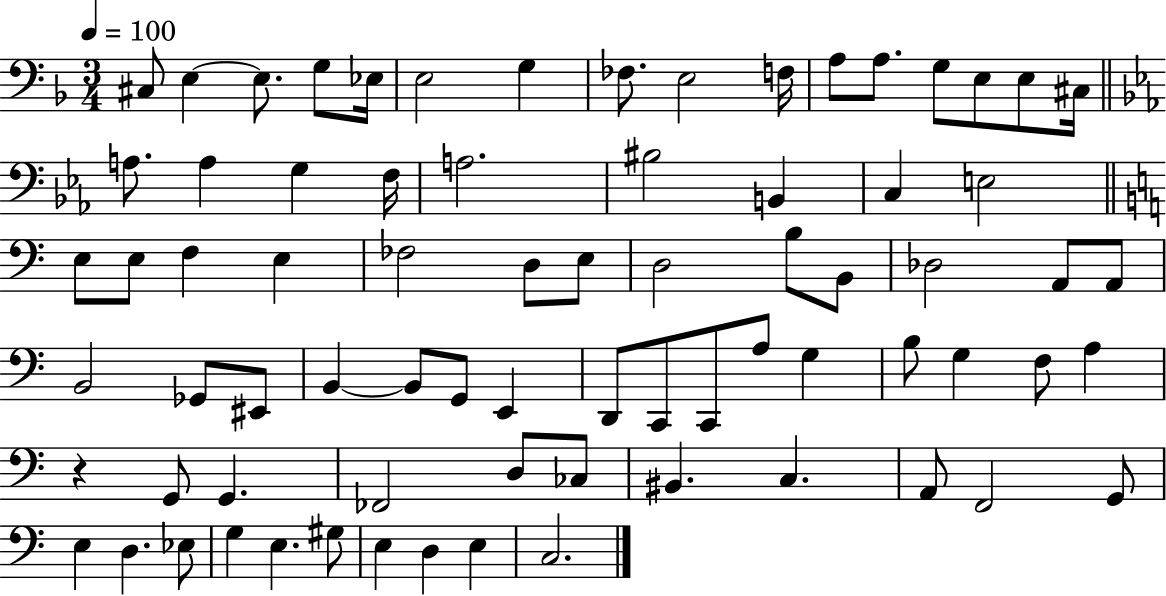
X:1
T:
M:3/4
L:1/8
Q:1/4=100
K:F clef=bass
^C, E,2- E,3/2 G, _E,/2 | E,4 G,2 | _F,3/2 E,4 =F,/2 | A, A,3/2 G, E, E, ^C,/2 ||
K:Eb clef=bass
=A,3/2 =A,2 G,2 F,/2 | =A,6 | ^B,4 =B,,2 | C,2 =E,4 ||
K:C clef=bass
E, E, F,2 E,2 | _F,4 D, E, | D,4 B, B,, | _D,4 A,, A,, |
B,,4 _G,, ^E,, | B,,2- B,, G,, E,,2 | D,, C,, C,, A, G,2 | B, G,2 F, A,2 |
z2 G,, G,,3 | _F,,4 D, _C, | ^B,,3 C,3 | A,, F,,4 G,, |
E,2 D,3 _E, | G,2 E,3 ^G, | E,2 D,2 E,2 | C,6 |]